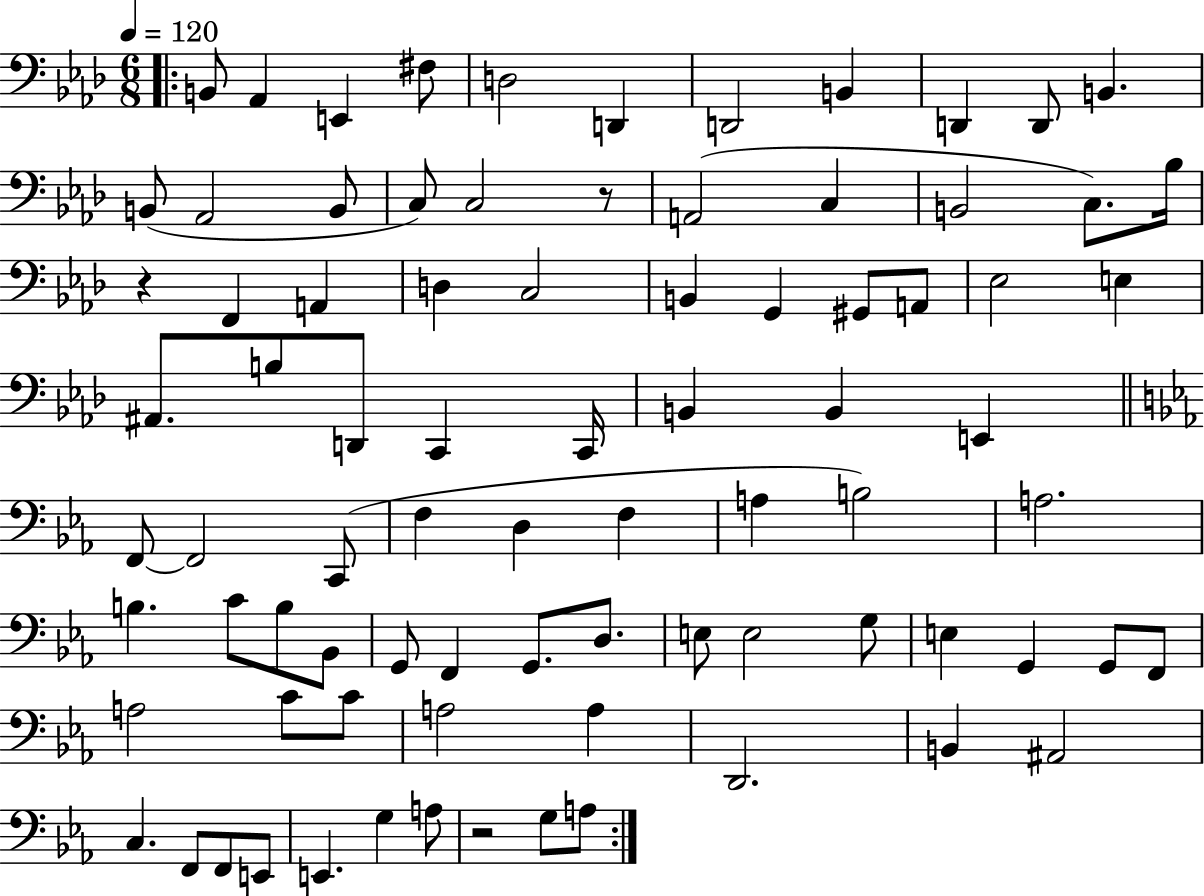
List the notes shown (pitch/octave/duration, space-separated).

B2/e Ab2/q E2/q F#3/e D3/h D2/q D2/h B2/q D2/q D2/e B2/q. B2/e Ab2/h B2/e C3/e C3/h R/e A2/h C3/q B2/h C3/e. Bb3/s R/q F2/q A2/q D3/q C3/h B2/q G2/q G#2/e A2/e Eb3/h E3/q A#2/e. B3/e D2/e C2/q C2/s B2/q B2/q E2/q F2/e F2/h C2/e F3/q D3/q F3/q A3/q B3/h A3/h. B3/q. C4/e B3/e Bb2/e G2/e F2/q G2/e. D3/e. E3/e E3/h G3/e E3/q G2/q G2/e F2/e A3/h C4/e C4/e A3/h A3/q D2/h. B2/q A#2/h C3/q. F2/e F2/e E2/e E2/q. G3/q A3/e R/h G3/e A3/e